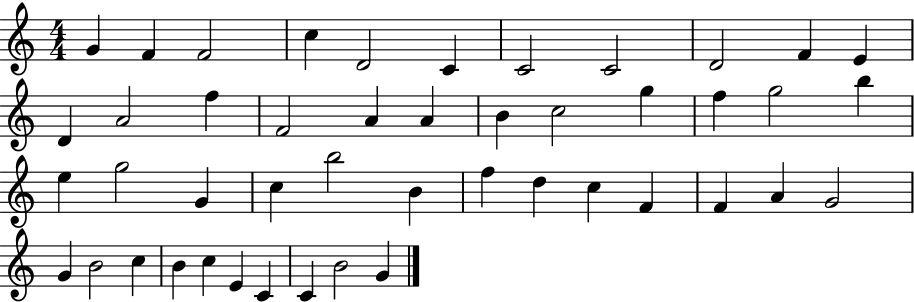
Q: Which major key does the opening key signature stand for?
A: C major